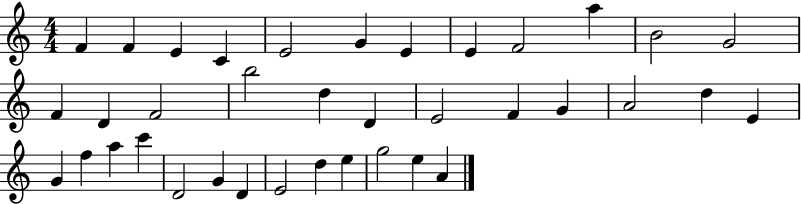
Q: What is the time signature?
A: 4/4